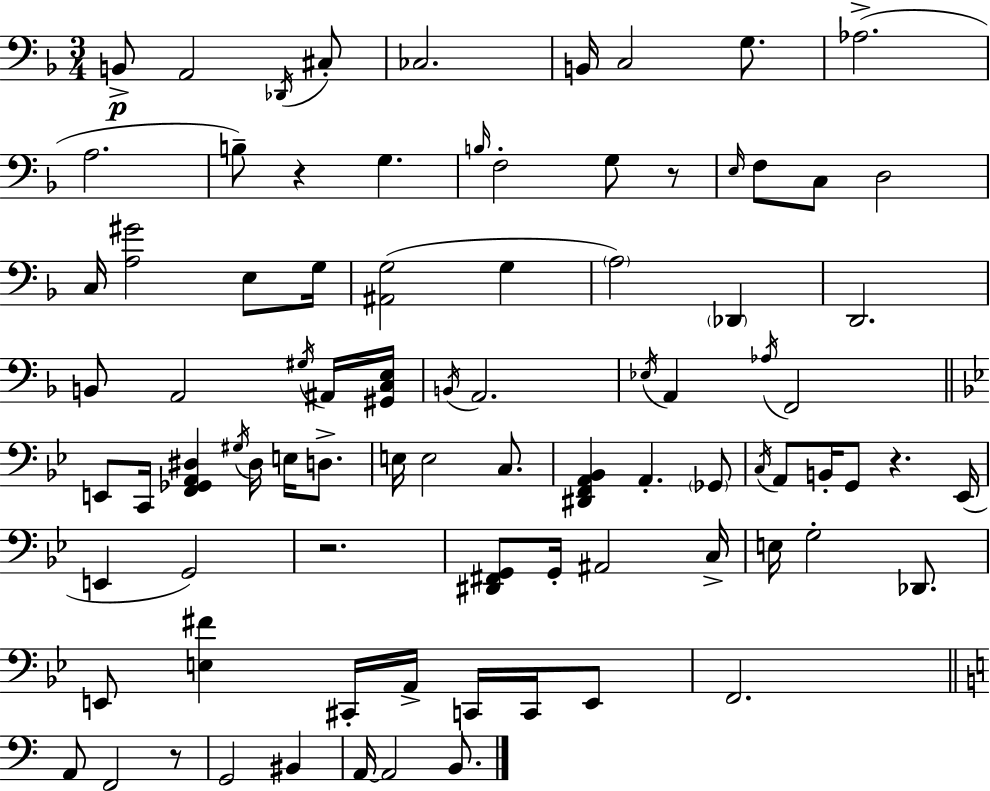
{
  \clef bass
  \numericTimeSignature
  \time 3/4
  \key f \major
  b,8->\p a,2 \acciaccatura { des,16 } cis8-. | ces2. | b,16 c2 g8. | aes2.->( | \break a2. | b8--) r4 g4. | \grace { b16 } f2-. g8 r8 | \grace { e16 } f8 c8 d2 | \break c16 <a gis'>2 e8 g16 | <ais, g>2( g4 | \parenthesize a2) \parenthesize des,4 | d,2. | \break b,8 a,2 \acciaccatura { gis16 } ais,16 <gis, c e>16 | \acciaccatura { b,16 } a,2. | \acciaccatura { ees16 } a,4 \acciaccatura { aes16 } f,2 | \bar "||" \break \key bes \major e,8 c,16 <f, ges, a, dis>4 \acciaccatura { gis16 } dis16 e16 d8.-> | e16 e2 c8. | <dis, f, a, bes,>4 a,4.-. \parenthesize ges,8 | \acciaccatura { c16 } a,8 b,16-. g,8 r4. ees,16( | \break e,4 g,2) | r2. | <dis, fis, g,>8 g,16-. ais,2 c16-> | e16 g2-. des,8. | \break e,8 <e fis'>4 cis,16-. a,16-> c,16 c,16 e,8 | f,2. | \bar "||" \break \key a \minor a,8 f,2 r8 | g,2 bis,4 | a,16~ a,2 b,8. | \bar "|."
}